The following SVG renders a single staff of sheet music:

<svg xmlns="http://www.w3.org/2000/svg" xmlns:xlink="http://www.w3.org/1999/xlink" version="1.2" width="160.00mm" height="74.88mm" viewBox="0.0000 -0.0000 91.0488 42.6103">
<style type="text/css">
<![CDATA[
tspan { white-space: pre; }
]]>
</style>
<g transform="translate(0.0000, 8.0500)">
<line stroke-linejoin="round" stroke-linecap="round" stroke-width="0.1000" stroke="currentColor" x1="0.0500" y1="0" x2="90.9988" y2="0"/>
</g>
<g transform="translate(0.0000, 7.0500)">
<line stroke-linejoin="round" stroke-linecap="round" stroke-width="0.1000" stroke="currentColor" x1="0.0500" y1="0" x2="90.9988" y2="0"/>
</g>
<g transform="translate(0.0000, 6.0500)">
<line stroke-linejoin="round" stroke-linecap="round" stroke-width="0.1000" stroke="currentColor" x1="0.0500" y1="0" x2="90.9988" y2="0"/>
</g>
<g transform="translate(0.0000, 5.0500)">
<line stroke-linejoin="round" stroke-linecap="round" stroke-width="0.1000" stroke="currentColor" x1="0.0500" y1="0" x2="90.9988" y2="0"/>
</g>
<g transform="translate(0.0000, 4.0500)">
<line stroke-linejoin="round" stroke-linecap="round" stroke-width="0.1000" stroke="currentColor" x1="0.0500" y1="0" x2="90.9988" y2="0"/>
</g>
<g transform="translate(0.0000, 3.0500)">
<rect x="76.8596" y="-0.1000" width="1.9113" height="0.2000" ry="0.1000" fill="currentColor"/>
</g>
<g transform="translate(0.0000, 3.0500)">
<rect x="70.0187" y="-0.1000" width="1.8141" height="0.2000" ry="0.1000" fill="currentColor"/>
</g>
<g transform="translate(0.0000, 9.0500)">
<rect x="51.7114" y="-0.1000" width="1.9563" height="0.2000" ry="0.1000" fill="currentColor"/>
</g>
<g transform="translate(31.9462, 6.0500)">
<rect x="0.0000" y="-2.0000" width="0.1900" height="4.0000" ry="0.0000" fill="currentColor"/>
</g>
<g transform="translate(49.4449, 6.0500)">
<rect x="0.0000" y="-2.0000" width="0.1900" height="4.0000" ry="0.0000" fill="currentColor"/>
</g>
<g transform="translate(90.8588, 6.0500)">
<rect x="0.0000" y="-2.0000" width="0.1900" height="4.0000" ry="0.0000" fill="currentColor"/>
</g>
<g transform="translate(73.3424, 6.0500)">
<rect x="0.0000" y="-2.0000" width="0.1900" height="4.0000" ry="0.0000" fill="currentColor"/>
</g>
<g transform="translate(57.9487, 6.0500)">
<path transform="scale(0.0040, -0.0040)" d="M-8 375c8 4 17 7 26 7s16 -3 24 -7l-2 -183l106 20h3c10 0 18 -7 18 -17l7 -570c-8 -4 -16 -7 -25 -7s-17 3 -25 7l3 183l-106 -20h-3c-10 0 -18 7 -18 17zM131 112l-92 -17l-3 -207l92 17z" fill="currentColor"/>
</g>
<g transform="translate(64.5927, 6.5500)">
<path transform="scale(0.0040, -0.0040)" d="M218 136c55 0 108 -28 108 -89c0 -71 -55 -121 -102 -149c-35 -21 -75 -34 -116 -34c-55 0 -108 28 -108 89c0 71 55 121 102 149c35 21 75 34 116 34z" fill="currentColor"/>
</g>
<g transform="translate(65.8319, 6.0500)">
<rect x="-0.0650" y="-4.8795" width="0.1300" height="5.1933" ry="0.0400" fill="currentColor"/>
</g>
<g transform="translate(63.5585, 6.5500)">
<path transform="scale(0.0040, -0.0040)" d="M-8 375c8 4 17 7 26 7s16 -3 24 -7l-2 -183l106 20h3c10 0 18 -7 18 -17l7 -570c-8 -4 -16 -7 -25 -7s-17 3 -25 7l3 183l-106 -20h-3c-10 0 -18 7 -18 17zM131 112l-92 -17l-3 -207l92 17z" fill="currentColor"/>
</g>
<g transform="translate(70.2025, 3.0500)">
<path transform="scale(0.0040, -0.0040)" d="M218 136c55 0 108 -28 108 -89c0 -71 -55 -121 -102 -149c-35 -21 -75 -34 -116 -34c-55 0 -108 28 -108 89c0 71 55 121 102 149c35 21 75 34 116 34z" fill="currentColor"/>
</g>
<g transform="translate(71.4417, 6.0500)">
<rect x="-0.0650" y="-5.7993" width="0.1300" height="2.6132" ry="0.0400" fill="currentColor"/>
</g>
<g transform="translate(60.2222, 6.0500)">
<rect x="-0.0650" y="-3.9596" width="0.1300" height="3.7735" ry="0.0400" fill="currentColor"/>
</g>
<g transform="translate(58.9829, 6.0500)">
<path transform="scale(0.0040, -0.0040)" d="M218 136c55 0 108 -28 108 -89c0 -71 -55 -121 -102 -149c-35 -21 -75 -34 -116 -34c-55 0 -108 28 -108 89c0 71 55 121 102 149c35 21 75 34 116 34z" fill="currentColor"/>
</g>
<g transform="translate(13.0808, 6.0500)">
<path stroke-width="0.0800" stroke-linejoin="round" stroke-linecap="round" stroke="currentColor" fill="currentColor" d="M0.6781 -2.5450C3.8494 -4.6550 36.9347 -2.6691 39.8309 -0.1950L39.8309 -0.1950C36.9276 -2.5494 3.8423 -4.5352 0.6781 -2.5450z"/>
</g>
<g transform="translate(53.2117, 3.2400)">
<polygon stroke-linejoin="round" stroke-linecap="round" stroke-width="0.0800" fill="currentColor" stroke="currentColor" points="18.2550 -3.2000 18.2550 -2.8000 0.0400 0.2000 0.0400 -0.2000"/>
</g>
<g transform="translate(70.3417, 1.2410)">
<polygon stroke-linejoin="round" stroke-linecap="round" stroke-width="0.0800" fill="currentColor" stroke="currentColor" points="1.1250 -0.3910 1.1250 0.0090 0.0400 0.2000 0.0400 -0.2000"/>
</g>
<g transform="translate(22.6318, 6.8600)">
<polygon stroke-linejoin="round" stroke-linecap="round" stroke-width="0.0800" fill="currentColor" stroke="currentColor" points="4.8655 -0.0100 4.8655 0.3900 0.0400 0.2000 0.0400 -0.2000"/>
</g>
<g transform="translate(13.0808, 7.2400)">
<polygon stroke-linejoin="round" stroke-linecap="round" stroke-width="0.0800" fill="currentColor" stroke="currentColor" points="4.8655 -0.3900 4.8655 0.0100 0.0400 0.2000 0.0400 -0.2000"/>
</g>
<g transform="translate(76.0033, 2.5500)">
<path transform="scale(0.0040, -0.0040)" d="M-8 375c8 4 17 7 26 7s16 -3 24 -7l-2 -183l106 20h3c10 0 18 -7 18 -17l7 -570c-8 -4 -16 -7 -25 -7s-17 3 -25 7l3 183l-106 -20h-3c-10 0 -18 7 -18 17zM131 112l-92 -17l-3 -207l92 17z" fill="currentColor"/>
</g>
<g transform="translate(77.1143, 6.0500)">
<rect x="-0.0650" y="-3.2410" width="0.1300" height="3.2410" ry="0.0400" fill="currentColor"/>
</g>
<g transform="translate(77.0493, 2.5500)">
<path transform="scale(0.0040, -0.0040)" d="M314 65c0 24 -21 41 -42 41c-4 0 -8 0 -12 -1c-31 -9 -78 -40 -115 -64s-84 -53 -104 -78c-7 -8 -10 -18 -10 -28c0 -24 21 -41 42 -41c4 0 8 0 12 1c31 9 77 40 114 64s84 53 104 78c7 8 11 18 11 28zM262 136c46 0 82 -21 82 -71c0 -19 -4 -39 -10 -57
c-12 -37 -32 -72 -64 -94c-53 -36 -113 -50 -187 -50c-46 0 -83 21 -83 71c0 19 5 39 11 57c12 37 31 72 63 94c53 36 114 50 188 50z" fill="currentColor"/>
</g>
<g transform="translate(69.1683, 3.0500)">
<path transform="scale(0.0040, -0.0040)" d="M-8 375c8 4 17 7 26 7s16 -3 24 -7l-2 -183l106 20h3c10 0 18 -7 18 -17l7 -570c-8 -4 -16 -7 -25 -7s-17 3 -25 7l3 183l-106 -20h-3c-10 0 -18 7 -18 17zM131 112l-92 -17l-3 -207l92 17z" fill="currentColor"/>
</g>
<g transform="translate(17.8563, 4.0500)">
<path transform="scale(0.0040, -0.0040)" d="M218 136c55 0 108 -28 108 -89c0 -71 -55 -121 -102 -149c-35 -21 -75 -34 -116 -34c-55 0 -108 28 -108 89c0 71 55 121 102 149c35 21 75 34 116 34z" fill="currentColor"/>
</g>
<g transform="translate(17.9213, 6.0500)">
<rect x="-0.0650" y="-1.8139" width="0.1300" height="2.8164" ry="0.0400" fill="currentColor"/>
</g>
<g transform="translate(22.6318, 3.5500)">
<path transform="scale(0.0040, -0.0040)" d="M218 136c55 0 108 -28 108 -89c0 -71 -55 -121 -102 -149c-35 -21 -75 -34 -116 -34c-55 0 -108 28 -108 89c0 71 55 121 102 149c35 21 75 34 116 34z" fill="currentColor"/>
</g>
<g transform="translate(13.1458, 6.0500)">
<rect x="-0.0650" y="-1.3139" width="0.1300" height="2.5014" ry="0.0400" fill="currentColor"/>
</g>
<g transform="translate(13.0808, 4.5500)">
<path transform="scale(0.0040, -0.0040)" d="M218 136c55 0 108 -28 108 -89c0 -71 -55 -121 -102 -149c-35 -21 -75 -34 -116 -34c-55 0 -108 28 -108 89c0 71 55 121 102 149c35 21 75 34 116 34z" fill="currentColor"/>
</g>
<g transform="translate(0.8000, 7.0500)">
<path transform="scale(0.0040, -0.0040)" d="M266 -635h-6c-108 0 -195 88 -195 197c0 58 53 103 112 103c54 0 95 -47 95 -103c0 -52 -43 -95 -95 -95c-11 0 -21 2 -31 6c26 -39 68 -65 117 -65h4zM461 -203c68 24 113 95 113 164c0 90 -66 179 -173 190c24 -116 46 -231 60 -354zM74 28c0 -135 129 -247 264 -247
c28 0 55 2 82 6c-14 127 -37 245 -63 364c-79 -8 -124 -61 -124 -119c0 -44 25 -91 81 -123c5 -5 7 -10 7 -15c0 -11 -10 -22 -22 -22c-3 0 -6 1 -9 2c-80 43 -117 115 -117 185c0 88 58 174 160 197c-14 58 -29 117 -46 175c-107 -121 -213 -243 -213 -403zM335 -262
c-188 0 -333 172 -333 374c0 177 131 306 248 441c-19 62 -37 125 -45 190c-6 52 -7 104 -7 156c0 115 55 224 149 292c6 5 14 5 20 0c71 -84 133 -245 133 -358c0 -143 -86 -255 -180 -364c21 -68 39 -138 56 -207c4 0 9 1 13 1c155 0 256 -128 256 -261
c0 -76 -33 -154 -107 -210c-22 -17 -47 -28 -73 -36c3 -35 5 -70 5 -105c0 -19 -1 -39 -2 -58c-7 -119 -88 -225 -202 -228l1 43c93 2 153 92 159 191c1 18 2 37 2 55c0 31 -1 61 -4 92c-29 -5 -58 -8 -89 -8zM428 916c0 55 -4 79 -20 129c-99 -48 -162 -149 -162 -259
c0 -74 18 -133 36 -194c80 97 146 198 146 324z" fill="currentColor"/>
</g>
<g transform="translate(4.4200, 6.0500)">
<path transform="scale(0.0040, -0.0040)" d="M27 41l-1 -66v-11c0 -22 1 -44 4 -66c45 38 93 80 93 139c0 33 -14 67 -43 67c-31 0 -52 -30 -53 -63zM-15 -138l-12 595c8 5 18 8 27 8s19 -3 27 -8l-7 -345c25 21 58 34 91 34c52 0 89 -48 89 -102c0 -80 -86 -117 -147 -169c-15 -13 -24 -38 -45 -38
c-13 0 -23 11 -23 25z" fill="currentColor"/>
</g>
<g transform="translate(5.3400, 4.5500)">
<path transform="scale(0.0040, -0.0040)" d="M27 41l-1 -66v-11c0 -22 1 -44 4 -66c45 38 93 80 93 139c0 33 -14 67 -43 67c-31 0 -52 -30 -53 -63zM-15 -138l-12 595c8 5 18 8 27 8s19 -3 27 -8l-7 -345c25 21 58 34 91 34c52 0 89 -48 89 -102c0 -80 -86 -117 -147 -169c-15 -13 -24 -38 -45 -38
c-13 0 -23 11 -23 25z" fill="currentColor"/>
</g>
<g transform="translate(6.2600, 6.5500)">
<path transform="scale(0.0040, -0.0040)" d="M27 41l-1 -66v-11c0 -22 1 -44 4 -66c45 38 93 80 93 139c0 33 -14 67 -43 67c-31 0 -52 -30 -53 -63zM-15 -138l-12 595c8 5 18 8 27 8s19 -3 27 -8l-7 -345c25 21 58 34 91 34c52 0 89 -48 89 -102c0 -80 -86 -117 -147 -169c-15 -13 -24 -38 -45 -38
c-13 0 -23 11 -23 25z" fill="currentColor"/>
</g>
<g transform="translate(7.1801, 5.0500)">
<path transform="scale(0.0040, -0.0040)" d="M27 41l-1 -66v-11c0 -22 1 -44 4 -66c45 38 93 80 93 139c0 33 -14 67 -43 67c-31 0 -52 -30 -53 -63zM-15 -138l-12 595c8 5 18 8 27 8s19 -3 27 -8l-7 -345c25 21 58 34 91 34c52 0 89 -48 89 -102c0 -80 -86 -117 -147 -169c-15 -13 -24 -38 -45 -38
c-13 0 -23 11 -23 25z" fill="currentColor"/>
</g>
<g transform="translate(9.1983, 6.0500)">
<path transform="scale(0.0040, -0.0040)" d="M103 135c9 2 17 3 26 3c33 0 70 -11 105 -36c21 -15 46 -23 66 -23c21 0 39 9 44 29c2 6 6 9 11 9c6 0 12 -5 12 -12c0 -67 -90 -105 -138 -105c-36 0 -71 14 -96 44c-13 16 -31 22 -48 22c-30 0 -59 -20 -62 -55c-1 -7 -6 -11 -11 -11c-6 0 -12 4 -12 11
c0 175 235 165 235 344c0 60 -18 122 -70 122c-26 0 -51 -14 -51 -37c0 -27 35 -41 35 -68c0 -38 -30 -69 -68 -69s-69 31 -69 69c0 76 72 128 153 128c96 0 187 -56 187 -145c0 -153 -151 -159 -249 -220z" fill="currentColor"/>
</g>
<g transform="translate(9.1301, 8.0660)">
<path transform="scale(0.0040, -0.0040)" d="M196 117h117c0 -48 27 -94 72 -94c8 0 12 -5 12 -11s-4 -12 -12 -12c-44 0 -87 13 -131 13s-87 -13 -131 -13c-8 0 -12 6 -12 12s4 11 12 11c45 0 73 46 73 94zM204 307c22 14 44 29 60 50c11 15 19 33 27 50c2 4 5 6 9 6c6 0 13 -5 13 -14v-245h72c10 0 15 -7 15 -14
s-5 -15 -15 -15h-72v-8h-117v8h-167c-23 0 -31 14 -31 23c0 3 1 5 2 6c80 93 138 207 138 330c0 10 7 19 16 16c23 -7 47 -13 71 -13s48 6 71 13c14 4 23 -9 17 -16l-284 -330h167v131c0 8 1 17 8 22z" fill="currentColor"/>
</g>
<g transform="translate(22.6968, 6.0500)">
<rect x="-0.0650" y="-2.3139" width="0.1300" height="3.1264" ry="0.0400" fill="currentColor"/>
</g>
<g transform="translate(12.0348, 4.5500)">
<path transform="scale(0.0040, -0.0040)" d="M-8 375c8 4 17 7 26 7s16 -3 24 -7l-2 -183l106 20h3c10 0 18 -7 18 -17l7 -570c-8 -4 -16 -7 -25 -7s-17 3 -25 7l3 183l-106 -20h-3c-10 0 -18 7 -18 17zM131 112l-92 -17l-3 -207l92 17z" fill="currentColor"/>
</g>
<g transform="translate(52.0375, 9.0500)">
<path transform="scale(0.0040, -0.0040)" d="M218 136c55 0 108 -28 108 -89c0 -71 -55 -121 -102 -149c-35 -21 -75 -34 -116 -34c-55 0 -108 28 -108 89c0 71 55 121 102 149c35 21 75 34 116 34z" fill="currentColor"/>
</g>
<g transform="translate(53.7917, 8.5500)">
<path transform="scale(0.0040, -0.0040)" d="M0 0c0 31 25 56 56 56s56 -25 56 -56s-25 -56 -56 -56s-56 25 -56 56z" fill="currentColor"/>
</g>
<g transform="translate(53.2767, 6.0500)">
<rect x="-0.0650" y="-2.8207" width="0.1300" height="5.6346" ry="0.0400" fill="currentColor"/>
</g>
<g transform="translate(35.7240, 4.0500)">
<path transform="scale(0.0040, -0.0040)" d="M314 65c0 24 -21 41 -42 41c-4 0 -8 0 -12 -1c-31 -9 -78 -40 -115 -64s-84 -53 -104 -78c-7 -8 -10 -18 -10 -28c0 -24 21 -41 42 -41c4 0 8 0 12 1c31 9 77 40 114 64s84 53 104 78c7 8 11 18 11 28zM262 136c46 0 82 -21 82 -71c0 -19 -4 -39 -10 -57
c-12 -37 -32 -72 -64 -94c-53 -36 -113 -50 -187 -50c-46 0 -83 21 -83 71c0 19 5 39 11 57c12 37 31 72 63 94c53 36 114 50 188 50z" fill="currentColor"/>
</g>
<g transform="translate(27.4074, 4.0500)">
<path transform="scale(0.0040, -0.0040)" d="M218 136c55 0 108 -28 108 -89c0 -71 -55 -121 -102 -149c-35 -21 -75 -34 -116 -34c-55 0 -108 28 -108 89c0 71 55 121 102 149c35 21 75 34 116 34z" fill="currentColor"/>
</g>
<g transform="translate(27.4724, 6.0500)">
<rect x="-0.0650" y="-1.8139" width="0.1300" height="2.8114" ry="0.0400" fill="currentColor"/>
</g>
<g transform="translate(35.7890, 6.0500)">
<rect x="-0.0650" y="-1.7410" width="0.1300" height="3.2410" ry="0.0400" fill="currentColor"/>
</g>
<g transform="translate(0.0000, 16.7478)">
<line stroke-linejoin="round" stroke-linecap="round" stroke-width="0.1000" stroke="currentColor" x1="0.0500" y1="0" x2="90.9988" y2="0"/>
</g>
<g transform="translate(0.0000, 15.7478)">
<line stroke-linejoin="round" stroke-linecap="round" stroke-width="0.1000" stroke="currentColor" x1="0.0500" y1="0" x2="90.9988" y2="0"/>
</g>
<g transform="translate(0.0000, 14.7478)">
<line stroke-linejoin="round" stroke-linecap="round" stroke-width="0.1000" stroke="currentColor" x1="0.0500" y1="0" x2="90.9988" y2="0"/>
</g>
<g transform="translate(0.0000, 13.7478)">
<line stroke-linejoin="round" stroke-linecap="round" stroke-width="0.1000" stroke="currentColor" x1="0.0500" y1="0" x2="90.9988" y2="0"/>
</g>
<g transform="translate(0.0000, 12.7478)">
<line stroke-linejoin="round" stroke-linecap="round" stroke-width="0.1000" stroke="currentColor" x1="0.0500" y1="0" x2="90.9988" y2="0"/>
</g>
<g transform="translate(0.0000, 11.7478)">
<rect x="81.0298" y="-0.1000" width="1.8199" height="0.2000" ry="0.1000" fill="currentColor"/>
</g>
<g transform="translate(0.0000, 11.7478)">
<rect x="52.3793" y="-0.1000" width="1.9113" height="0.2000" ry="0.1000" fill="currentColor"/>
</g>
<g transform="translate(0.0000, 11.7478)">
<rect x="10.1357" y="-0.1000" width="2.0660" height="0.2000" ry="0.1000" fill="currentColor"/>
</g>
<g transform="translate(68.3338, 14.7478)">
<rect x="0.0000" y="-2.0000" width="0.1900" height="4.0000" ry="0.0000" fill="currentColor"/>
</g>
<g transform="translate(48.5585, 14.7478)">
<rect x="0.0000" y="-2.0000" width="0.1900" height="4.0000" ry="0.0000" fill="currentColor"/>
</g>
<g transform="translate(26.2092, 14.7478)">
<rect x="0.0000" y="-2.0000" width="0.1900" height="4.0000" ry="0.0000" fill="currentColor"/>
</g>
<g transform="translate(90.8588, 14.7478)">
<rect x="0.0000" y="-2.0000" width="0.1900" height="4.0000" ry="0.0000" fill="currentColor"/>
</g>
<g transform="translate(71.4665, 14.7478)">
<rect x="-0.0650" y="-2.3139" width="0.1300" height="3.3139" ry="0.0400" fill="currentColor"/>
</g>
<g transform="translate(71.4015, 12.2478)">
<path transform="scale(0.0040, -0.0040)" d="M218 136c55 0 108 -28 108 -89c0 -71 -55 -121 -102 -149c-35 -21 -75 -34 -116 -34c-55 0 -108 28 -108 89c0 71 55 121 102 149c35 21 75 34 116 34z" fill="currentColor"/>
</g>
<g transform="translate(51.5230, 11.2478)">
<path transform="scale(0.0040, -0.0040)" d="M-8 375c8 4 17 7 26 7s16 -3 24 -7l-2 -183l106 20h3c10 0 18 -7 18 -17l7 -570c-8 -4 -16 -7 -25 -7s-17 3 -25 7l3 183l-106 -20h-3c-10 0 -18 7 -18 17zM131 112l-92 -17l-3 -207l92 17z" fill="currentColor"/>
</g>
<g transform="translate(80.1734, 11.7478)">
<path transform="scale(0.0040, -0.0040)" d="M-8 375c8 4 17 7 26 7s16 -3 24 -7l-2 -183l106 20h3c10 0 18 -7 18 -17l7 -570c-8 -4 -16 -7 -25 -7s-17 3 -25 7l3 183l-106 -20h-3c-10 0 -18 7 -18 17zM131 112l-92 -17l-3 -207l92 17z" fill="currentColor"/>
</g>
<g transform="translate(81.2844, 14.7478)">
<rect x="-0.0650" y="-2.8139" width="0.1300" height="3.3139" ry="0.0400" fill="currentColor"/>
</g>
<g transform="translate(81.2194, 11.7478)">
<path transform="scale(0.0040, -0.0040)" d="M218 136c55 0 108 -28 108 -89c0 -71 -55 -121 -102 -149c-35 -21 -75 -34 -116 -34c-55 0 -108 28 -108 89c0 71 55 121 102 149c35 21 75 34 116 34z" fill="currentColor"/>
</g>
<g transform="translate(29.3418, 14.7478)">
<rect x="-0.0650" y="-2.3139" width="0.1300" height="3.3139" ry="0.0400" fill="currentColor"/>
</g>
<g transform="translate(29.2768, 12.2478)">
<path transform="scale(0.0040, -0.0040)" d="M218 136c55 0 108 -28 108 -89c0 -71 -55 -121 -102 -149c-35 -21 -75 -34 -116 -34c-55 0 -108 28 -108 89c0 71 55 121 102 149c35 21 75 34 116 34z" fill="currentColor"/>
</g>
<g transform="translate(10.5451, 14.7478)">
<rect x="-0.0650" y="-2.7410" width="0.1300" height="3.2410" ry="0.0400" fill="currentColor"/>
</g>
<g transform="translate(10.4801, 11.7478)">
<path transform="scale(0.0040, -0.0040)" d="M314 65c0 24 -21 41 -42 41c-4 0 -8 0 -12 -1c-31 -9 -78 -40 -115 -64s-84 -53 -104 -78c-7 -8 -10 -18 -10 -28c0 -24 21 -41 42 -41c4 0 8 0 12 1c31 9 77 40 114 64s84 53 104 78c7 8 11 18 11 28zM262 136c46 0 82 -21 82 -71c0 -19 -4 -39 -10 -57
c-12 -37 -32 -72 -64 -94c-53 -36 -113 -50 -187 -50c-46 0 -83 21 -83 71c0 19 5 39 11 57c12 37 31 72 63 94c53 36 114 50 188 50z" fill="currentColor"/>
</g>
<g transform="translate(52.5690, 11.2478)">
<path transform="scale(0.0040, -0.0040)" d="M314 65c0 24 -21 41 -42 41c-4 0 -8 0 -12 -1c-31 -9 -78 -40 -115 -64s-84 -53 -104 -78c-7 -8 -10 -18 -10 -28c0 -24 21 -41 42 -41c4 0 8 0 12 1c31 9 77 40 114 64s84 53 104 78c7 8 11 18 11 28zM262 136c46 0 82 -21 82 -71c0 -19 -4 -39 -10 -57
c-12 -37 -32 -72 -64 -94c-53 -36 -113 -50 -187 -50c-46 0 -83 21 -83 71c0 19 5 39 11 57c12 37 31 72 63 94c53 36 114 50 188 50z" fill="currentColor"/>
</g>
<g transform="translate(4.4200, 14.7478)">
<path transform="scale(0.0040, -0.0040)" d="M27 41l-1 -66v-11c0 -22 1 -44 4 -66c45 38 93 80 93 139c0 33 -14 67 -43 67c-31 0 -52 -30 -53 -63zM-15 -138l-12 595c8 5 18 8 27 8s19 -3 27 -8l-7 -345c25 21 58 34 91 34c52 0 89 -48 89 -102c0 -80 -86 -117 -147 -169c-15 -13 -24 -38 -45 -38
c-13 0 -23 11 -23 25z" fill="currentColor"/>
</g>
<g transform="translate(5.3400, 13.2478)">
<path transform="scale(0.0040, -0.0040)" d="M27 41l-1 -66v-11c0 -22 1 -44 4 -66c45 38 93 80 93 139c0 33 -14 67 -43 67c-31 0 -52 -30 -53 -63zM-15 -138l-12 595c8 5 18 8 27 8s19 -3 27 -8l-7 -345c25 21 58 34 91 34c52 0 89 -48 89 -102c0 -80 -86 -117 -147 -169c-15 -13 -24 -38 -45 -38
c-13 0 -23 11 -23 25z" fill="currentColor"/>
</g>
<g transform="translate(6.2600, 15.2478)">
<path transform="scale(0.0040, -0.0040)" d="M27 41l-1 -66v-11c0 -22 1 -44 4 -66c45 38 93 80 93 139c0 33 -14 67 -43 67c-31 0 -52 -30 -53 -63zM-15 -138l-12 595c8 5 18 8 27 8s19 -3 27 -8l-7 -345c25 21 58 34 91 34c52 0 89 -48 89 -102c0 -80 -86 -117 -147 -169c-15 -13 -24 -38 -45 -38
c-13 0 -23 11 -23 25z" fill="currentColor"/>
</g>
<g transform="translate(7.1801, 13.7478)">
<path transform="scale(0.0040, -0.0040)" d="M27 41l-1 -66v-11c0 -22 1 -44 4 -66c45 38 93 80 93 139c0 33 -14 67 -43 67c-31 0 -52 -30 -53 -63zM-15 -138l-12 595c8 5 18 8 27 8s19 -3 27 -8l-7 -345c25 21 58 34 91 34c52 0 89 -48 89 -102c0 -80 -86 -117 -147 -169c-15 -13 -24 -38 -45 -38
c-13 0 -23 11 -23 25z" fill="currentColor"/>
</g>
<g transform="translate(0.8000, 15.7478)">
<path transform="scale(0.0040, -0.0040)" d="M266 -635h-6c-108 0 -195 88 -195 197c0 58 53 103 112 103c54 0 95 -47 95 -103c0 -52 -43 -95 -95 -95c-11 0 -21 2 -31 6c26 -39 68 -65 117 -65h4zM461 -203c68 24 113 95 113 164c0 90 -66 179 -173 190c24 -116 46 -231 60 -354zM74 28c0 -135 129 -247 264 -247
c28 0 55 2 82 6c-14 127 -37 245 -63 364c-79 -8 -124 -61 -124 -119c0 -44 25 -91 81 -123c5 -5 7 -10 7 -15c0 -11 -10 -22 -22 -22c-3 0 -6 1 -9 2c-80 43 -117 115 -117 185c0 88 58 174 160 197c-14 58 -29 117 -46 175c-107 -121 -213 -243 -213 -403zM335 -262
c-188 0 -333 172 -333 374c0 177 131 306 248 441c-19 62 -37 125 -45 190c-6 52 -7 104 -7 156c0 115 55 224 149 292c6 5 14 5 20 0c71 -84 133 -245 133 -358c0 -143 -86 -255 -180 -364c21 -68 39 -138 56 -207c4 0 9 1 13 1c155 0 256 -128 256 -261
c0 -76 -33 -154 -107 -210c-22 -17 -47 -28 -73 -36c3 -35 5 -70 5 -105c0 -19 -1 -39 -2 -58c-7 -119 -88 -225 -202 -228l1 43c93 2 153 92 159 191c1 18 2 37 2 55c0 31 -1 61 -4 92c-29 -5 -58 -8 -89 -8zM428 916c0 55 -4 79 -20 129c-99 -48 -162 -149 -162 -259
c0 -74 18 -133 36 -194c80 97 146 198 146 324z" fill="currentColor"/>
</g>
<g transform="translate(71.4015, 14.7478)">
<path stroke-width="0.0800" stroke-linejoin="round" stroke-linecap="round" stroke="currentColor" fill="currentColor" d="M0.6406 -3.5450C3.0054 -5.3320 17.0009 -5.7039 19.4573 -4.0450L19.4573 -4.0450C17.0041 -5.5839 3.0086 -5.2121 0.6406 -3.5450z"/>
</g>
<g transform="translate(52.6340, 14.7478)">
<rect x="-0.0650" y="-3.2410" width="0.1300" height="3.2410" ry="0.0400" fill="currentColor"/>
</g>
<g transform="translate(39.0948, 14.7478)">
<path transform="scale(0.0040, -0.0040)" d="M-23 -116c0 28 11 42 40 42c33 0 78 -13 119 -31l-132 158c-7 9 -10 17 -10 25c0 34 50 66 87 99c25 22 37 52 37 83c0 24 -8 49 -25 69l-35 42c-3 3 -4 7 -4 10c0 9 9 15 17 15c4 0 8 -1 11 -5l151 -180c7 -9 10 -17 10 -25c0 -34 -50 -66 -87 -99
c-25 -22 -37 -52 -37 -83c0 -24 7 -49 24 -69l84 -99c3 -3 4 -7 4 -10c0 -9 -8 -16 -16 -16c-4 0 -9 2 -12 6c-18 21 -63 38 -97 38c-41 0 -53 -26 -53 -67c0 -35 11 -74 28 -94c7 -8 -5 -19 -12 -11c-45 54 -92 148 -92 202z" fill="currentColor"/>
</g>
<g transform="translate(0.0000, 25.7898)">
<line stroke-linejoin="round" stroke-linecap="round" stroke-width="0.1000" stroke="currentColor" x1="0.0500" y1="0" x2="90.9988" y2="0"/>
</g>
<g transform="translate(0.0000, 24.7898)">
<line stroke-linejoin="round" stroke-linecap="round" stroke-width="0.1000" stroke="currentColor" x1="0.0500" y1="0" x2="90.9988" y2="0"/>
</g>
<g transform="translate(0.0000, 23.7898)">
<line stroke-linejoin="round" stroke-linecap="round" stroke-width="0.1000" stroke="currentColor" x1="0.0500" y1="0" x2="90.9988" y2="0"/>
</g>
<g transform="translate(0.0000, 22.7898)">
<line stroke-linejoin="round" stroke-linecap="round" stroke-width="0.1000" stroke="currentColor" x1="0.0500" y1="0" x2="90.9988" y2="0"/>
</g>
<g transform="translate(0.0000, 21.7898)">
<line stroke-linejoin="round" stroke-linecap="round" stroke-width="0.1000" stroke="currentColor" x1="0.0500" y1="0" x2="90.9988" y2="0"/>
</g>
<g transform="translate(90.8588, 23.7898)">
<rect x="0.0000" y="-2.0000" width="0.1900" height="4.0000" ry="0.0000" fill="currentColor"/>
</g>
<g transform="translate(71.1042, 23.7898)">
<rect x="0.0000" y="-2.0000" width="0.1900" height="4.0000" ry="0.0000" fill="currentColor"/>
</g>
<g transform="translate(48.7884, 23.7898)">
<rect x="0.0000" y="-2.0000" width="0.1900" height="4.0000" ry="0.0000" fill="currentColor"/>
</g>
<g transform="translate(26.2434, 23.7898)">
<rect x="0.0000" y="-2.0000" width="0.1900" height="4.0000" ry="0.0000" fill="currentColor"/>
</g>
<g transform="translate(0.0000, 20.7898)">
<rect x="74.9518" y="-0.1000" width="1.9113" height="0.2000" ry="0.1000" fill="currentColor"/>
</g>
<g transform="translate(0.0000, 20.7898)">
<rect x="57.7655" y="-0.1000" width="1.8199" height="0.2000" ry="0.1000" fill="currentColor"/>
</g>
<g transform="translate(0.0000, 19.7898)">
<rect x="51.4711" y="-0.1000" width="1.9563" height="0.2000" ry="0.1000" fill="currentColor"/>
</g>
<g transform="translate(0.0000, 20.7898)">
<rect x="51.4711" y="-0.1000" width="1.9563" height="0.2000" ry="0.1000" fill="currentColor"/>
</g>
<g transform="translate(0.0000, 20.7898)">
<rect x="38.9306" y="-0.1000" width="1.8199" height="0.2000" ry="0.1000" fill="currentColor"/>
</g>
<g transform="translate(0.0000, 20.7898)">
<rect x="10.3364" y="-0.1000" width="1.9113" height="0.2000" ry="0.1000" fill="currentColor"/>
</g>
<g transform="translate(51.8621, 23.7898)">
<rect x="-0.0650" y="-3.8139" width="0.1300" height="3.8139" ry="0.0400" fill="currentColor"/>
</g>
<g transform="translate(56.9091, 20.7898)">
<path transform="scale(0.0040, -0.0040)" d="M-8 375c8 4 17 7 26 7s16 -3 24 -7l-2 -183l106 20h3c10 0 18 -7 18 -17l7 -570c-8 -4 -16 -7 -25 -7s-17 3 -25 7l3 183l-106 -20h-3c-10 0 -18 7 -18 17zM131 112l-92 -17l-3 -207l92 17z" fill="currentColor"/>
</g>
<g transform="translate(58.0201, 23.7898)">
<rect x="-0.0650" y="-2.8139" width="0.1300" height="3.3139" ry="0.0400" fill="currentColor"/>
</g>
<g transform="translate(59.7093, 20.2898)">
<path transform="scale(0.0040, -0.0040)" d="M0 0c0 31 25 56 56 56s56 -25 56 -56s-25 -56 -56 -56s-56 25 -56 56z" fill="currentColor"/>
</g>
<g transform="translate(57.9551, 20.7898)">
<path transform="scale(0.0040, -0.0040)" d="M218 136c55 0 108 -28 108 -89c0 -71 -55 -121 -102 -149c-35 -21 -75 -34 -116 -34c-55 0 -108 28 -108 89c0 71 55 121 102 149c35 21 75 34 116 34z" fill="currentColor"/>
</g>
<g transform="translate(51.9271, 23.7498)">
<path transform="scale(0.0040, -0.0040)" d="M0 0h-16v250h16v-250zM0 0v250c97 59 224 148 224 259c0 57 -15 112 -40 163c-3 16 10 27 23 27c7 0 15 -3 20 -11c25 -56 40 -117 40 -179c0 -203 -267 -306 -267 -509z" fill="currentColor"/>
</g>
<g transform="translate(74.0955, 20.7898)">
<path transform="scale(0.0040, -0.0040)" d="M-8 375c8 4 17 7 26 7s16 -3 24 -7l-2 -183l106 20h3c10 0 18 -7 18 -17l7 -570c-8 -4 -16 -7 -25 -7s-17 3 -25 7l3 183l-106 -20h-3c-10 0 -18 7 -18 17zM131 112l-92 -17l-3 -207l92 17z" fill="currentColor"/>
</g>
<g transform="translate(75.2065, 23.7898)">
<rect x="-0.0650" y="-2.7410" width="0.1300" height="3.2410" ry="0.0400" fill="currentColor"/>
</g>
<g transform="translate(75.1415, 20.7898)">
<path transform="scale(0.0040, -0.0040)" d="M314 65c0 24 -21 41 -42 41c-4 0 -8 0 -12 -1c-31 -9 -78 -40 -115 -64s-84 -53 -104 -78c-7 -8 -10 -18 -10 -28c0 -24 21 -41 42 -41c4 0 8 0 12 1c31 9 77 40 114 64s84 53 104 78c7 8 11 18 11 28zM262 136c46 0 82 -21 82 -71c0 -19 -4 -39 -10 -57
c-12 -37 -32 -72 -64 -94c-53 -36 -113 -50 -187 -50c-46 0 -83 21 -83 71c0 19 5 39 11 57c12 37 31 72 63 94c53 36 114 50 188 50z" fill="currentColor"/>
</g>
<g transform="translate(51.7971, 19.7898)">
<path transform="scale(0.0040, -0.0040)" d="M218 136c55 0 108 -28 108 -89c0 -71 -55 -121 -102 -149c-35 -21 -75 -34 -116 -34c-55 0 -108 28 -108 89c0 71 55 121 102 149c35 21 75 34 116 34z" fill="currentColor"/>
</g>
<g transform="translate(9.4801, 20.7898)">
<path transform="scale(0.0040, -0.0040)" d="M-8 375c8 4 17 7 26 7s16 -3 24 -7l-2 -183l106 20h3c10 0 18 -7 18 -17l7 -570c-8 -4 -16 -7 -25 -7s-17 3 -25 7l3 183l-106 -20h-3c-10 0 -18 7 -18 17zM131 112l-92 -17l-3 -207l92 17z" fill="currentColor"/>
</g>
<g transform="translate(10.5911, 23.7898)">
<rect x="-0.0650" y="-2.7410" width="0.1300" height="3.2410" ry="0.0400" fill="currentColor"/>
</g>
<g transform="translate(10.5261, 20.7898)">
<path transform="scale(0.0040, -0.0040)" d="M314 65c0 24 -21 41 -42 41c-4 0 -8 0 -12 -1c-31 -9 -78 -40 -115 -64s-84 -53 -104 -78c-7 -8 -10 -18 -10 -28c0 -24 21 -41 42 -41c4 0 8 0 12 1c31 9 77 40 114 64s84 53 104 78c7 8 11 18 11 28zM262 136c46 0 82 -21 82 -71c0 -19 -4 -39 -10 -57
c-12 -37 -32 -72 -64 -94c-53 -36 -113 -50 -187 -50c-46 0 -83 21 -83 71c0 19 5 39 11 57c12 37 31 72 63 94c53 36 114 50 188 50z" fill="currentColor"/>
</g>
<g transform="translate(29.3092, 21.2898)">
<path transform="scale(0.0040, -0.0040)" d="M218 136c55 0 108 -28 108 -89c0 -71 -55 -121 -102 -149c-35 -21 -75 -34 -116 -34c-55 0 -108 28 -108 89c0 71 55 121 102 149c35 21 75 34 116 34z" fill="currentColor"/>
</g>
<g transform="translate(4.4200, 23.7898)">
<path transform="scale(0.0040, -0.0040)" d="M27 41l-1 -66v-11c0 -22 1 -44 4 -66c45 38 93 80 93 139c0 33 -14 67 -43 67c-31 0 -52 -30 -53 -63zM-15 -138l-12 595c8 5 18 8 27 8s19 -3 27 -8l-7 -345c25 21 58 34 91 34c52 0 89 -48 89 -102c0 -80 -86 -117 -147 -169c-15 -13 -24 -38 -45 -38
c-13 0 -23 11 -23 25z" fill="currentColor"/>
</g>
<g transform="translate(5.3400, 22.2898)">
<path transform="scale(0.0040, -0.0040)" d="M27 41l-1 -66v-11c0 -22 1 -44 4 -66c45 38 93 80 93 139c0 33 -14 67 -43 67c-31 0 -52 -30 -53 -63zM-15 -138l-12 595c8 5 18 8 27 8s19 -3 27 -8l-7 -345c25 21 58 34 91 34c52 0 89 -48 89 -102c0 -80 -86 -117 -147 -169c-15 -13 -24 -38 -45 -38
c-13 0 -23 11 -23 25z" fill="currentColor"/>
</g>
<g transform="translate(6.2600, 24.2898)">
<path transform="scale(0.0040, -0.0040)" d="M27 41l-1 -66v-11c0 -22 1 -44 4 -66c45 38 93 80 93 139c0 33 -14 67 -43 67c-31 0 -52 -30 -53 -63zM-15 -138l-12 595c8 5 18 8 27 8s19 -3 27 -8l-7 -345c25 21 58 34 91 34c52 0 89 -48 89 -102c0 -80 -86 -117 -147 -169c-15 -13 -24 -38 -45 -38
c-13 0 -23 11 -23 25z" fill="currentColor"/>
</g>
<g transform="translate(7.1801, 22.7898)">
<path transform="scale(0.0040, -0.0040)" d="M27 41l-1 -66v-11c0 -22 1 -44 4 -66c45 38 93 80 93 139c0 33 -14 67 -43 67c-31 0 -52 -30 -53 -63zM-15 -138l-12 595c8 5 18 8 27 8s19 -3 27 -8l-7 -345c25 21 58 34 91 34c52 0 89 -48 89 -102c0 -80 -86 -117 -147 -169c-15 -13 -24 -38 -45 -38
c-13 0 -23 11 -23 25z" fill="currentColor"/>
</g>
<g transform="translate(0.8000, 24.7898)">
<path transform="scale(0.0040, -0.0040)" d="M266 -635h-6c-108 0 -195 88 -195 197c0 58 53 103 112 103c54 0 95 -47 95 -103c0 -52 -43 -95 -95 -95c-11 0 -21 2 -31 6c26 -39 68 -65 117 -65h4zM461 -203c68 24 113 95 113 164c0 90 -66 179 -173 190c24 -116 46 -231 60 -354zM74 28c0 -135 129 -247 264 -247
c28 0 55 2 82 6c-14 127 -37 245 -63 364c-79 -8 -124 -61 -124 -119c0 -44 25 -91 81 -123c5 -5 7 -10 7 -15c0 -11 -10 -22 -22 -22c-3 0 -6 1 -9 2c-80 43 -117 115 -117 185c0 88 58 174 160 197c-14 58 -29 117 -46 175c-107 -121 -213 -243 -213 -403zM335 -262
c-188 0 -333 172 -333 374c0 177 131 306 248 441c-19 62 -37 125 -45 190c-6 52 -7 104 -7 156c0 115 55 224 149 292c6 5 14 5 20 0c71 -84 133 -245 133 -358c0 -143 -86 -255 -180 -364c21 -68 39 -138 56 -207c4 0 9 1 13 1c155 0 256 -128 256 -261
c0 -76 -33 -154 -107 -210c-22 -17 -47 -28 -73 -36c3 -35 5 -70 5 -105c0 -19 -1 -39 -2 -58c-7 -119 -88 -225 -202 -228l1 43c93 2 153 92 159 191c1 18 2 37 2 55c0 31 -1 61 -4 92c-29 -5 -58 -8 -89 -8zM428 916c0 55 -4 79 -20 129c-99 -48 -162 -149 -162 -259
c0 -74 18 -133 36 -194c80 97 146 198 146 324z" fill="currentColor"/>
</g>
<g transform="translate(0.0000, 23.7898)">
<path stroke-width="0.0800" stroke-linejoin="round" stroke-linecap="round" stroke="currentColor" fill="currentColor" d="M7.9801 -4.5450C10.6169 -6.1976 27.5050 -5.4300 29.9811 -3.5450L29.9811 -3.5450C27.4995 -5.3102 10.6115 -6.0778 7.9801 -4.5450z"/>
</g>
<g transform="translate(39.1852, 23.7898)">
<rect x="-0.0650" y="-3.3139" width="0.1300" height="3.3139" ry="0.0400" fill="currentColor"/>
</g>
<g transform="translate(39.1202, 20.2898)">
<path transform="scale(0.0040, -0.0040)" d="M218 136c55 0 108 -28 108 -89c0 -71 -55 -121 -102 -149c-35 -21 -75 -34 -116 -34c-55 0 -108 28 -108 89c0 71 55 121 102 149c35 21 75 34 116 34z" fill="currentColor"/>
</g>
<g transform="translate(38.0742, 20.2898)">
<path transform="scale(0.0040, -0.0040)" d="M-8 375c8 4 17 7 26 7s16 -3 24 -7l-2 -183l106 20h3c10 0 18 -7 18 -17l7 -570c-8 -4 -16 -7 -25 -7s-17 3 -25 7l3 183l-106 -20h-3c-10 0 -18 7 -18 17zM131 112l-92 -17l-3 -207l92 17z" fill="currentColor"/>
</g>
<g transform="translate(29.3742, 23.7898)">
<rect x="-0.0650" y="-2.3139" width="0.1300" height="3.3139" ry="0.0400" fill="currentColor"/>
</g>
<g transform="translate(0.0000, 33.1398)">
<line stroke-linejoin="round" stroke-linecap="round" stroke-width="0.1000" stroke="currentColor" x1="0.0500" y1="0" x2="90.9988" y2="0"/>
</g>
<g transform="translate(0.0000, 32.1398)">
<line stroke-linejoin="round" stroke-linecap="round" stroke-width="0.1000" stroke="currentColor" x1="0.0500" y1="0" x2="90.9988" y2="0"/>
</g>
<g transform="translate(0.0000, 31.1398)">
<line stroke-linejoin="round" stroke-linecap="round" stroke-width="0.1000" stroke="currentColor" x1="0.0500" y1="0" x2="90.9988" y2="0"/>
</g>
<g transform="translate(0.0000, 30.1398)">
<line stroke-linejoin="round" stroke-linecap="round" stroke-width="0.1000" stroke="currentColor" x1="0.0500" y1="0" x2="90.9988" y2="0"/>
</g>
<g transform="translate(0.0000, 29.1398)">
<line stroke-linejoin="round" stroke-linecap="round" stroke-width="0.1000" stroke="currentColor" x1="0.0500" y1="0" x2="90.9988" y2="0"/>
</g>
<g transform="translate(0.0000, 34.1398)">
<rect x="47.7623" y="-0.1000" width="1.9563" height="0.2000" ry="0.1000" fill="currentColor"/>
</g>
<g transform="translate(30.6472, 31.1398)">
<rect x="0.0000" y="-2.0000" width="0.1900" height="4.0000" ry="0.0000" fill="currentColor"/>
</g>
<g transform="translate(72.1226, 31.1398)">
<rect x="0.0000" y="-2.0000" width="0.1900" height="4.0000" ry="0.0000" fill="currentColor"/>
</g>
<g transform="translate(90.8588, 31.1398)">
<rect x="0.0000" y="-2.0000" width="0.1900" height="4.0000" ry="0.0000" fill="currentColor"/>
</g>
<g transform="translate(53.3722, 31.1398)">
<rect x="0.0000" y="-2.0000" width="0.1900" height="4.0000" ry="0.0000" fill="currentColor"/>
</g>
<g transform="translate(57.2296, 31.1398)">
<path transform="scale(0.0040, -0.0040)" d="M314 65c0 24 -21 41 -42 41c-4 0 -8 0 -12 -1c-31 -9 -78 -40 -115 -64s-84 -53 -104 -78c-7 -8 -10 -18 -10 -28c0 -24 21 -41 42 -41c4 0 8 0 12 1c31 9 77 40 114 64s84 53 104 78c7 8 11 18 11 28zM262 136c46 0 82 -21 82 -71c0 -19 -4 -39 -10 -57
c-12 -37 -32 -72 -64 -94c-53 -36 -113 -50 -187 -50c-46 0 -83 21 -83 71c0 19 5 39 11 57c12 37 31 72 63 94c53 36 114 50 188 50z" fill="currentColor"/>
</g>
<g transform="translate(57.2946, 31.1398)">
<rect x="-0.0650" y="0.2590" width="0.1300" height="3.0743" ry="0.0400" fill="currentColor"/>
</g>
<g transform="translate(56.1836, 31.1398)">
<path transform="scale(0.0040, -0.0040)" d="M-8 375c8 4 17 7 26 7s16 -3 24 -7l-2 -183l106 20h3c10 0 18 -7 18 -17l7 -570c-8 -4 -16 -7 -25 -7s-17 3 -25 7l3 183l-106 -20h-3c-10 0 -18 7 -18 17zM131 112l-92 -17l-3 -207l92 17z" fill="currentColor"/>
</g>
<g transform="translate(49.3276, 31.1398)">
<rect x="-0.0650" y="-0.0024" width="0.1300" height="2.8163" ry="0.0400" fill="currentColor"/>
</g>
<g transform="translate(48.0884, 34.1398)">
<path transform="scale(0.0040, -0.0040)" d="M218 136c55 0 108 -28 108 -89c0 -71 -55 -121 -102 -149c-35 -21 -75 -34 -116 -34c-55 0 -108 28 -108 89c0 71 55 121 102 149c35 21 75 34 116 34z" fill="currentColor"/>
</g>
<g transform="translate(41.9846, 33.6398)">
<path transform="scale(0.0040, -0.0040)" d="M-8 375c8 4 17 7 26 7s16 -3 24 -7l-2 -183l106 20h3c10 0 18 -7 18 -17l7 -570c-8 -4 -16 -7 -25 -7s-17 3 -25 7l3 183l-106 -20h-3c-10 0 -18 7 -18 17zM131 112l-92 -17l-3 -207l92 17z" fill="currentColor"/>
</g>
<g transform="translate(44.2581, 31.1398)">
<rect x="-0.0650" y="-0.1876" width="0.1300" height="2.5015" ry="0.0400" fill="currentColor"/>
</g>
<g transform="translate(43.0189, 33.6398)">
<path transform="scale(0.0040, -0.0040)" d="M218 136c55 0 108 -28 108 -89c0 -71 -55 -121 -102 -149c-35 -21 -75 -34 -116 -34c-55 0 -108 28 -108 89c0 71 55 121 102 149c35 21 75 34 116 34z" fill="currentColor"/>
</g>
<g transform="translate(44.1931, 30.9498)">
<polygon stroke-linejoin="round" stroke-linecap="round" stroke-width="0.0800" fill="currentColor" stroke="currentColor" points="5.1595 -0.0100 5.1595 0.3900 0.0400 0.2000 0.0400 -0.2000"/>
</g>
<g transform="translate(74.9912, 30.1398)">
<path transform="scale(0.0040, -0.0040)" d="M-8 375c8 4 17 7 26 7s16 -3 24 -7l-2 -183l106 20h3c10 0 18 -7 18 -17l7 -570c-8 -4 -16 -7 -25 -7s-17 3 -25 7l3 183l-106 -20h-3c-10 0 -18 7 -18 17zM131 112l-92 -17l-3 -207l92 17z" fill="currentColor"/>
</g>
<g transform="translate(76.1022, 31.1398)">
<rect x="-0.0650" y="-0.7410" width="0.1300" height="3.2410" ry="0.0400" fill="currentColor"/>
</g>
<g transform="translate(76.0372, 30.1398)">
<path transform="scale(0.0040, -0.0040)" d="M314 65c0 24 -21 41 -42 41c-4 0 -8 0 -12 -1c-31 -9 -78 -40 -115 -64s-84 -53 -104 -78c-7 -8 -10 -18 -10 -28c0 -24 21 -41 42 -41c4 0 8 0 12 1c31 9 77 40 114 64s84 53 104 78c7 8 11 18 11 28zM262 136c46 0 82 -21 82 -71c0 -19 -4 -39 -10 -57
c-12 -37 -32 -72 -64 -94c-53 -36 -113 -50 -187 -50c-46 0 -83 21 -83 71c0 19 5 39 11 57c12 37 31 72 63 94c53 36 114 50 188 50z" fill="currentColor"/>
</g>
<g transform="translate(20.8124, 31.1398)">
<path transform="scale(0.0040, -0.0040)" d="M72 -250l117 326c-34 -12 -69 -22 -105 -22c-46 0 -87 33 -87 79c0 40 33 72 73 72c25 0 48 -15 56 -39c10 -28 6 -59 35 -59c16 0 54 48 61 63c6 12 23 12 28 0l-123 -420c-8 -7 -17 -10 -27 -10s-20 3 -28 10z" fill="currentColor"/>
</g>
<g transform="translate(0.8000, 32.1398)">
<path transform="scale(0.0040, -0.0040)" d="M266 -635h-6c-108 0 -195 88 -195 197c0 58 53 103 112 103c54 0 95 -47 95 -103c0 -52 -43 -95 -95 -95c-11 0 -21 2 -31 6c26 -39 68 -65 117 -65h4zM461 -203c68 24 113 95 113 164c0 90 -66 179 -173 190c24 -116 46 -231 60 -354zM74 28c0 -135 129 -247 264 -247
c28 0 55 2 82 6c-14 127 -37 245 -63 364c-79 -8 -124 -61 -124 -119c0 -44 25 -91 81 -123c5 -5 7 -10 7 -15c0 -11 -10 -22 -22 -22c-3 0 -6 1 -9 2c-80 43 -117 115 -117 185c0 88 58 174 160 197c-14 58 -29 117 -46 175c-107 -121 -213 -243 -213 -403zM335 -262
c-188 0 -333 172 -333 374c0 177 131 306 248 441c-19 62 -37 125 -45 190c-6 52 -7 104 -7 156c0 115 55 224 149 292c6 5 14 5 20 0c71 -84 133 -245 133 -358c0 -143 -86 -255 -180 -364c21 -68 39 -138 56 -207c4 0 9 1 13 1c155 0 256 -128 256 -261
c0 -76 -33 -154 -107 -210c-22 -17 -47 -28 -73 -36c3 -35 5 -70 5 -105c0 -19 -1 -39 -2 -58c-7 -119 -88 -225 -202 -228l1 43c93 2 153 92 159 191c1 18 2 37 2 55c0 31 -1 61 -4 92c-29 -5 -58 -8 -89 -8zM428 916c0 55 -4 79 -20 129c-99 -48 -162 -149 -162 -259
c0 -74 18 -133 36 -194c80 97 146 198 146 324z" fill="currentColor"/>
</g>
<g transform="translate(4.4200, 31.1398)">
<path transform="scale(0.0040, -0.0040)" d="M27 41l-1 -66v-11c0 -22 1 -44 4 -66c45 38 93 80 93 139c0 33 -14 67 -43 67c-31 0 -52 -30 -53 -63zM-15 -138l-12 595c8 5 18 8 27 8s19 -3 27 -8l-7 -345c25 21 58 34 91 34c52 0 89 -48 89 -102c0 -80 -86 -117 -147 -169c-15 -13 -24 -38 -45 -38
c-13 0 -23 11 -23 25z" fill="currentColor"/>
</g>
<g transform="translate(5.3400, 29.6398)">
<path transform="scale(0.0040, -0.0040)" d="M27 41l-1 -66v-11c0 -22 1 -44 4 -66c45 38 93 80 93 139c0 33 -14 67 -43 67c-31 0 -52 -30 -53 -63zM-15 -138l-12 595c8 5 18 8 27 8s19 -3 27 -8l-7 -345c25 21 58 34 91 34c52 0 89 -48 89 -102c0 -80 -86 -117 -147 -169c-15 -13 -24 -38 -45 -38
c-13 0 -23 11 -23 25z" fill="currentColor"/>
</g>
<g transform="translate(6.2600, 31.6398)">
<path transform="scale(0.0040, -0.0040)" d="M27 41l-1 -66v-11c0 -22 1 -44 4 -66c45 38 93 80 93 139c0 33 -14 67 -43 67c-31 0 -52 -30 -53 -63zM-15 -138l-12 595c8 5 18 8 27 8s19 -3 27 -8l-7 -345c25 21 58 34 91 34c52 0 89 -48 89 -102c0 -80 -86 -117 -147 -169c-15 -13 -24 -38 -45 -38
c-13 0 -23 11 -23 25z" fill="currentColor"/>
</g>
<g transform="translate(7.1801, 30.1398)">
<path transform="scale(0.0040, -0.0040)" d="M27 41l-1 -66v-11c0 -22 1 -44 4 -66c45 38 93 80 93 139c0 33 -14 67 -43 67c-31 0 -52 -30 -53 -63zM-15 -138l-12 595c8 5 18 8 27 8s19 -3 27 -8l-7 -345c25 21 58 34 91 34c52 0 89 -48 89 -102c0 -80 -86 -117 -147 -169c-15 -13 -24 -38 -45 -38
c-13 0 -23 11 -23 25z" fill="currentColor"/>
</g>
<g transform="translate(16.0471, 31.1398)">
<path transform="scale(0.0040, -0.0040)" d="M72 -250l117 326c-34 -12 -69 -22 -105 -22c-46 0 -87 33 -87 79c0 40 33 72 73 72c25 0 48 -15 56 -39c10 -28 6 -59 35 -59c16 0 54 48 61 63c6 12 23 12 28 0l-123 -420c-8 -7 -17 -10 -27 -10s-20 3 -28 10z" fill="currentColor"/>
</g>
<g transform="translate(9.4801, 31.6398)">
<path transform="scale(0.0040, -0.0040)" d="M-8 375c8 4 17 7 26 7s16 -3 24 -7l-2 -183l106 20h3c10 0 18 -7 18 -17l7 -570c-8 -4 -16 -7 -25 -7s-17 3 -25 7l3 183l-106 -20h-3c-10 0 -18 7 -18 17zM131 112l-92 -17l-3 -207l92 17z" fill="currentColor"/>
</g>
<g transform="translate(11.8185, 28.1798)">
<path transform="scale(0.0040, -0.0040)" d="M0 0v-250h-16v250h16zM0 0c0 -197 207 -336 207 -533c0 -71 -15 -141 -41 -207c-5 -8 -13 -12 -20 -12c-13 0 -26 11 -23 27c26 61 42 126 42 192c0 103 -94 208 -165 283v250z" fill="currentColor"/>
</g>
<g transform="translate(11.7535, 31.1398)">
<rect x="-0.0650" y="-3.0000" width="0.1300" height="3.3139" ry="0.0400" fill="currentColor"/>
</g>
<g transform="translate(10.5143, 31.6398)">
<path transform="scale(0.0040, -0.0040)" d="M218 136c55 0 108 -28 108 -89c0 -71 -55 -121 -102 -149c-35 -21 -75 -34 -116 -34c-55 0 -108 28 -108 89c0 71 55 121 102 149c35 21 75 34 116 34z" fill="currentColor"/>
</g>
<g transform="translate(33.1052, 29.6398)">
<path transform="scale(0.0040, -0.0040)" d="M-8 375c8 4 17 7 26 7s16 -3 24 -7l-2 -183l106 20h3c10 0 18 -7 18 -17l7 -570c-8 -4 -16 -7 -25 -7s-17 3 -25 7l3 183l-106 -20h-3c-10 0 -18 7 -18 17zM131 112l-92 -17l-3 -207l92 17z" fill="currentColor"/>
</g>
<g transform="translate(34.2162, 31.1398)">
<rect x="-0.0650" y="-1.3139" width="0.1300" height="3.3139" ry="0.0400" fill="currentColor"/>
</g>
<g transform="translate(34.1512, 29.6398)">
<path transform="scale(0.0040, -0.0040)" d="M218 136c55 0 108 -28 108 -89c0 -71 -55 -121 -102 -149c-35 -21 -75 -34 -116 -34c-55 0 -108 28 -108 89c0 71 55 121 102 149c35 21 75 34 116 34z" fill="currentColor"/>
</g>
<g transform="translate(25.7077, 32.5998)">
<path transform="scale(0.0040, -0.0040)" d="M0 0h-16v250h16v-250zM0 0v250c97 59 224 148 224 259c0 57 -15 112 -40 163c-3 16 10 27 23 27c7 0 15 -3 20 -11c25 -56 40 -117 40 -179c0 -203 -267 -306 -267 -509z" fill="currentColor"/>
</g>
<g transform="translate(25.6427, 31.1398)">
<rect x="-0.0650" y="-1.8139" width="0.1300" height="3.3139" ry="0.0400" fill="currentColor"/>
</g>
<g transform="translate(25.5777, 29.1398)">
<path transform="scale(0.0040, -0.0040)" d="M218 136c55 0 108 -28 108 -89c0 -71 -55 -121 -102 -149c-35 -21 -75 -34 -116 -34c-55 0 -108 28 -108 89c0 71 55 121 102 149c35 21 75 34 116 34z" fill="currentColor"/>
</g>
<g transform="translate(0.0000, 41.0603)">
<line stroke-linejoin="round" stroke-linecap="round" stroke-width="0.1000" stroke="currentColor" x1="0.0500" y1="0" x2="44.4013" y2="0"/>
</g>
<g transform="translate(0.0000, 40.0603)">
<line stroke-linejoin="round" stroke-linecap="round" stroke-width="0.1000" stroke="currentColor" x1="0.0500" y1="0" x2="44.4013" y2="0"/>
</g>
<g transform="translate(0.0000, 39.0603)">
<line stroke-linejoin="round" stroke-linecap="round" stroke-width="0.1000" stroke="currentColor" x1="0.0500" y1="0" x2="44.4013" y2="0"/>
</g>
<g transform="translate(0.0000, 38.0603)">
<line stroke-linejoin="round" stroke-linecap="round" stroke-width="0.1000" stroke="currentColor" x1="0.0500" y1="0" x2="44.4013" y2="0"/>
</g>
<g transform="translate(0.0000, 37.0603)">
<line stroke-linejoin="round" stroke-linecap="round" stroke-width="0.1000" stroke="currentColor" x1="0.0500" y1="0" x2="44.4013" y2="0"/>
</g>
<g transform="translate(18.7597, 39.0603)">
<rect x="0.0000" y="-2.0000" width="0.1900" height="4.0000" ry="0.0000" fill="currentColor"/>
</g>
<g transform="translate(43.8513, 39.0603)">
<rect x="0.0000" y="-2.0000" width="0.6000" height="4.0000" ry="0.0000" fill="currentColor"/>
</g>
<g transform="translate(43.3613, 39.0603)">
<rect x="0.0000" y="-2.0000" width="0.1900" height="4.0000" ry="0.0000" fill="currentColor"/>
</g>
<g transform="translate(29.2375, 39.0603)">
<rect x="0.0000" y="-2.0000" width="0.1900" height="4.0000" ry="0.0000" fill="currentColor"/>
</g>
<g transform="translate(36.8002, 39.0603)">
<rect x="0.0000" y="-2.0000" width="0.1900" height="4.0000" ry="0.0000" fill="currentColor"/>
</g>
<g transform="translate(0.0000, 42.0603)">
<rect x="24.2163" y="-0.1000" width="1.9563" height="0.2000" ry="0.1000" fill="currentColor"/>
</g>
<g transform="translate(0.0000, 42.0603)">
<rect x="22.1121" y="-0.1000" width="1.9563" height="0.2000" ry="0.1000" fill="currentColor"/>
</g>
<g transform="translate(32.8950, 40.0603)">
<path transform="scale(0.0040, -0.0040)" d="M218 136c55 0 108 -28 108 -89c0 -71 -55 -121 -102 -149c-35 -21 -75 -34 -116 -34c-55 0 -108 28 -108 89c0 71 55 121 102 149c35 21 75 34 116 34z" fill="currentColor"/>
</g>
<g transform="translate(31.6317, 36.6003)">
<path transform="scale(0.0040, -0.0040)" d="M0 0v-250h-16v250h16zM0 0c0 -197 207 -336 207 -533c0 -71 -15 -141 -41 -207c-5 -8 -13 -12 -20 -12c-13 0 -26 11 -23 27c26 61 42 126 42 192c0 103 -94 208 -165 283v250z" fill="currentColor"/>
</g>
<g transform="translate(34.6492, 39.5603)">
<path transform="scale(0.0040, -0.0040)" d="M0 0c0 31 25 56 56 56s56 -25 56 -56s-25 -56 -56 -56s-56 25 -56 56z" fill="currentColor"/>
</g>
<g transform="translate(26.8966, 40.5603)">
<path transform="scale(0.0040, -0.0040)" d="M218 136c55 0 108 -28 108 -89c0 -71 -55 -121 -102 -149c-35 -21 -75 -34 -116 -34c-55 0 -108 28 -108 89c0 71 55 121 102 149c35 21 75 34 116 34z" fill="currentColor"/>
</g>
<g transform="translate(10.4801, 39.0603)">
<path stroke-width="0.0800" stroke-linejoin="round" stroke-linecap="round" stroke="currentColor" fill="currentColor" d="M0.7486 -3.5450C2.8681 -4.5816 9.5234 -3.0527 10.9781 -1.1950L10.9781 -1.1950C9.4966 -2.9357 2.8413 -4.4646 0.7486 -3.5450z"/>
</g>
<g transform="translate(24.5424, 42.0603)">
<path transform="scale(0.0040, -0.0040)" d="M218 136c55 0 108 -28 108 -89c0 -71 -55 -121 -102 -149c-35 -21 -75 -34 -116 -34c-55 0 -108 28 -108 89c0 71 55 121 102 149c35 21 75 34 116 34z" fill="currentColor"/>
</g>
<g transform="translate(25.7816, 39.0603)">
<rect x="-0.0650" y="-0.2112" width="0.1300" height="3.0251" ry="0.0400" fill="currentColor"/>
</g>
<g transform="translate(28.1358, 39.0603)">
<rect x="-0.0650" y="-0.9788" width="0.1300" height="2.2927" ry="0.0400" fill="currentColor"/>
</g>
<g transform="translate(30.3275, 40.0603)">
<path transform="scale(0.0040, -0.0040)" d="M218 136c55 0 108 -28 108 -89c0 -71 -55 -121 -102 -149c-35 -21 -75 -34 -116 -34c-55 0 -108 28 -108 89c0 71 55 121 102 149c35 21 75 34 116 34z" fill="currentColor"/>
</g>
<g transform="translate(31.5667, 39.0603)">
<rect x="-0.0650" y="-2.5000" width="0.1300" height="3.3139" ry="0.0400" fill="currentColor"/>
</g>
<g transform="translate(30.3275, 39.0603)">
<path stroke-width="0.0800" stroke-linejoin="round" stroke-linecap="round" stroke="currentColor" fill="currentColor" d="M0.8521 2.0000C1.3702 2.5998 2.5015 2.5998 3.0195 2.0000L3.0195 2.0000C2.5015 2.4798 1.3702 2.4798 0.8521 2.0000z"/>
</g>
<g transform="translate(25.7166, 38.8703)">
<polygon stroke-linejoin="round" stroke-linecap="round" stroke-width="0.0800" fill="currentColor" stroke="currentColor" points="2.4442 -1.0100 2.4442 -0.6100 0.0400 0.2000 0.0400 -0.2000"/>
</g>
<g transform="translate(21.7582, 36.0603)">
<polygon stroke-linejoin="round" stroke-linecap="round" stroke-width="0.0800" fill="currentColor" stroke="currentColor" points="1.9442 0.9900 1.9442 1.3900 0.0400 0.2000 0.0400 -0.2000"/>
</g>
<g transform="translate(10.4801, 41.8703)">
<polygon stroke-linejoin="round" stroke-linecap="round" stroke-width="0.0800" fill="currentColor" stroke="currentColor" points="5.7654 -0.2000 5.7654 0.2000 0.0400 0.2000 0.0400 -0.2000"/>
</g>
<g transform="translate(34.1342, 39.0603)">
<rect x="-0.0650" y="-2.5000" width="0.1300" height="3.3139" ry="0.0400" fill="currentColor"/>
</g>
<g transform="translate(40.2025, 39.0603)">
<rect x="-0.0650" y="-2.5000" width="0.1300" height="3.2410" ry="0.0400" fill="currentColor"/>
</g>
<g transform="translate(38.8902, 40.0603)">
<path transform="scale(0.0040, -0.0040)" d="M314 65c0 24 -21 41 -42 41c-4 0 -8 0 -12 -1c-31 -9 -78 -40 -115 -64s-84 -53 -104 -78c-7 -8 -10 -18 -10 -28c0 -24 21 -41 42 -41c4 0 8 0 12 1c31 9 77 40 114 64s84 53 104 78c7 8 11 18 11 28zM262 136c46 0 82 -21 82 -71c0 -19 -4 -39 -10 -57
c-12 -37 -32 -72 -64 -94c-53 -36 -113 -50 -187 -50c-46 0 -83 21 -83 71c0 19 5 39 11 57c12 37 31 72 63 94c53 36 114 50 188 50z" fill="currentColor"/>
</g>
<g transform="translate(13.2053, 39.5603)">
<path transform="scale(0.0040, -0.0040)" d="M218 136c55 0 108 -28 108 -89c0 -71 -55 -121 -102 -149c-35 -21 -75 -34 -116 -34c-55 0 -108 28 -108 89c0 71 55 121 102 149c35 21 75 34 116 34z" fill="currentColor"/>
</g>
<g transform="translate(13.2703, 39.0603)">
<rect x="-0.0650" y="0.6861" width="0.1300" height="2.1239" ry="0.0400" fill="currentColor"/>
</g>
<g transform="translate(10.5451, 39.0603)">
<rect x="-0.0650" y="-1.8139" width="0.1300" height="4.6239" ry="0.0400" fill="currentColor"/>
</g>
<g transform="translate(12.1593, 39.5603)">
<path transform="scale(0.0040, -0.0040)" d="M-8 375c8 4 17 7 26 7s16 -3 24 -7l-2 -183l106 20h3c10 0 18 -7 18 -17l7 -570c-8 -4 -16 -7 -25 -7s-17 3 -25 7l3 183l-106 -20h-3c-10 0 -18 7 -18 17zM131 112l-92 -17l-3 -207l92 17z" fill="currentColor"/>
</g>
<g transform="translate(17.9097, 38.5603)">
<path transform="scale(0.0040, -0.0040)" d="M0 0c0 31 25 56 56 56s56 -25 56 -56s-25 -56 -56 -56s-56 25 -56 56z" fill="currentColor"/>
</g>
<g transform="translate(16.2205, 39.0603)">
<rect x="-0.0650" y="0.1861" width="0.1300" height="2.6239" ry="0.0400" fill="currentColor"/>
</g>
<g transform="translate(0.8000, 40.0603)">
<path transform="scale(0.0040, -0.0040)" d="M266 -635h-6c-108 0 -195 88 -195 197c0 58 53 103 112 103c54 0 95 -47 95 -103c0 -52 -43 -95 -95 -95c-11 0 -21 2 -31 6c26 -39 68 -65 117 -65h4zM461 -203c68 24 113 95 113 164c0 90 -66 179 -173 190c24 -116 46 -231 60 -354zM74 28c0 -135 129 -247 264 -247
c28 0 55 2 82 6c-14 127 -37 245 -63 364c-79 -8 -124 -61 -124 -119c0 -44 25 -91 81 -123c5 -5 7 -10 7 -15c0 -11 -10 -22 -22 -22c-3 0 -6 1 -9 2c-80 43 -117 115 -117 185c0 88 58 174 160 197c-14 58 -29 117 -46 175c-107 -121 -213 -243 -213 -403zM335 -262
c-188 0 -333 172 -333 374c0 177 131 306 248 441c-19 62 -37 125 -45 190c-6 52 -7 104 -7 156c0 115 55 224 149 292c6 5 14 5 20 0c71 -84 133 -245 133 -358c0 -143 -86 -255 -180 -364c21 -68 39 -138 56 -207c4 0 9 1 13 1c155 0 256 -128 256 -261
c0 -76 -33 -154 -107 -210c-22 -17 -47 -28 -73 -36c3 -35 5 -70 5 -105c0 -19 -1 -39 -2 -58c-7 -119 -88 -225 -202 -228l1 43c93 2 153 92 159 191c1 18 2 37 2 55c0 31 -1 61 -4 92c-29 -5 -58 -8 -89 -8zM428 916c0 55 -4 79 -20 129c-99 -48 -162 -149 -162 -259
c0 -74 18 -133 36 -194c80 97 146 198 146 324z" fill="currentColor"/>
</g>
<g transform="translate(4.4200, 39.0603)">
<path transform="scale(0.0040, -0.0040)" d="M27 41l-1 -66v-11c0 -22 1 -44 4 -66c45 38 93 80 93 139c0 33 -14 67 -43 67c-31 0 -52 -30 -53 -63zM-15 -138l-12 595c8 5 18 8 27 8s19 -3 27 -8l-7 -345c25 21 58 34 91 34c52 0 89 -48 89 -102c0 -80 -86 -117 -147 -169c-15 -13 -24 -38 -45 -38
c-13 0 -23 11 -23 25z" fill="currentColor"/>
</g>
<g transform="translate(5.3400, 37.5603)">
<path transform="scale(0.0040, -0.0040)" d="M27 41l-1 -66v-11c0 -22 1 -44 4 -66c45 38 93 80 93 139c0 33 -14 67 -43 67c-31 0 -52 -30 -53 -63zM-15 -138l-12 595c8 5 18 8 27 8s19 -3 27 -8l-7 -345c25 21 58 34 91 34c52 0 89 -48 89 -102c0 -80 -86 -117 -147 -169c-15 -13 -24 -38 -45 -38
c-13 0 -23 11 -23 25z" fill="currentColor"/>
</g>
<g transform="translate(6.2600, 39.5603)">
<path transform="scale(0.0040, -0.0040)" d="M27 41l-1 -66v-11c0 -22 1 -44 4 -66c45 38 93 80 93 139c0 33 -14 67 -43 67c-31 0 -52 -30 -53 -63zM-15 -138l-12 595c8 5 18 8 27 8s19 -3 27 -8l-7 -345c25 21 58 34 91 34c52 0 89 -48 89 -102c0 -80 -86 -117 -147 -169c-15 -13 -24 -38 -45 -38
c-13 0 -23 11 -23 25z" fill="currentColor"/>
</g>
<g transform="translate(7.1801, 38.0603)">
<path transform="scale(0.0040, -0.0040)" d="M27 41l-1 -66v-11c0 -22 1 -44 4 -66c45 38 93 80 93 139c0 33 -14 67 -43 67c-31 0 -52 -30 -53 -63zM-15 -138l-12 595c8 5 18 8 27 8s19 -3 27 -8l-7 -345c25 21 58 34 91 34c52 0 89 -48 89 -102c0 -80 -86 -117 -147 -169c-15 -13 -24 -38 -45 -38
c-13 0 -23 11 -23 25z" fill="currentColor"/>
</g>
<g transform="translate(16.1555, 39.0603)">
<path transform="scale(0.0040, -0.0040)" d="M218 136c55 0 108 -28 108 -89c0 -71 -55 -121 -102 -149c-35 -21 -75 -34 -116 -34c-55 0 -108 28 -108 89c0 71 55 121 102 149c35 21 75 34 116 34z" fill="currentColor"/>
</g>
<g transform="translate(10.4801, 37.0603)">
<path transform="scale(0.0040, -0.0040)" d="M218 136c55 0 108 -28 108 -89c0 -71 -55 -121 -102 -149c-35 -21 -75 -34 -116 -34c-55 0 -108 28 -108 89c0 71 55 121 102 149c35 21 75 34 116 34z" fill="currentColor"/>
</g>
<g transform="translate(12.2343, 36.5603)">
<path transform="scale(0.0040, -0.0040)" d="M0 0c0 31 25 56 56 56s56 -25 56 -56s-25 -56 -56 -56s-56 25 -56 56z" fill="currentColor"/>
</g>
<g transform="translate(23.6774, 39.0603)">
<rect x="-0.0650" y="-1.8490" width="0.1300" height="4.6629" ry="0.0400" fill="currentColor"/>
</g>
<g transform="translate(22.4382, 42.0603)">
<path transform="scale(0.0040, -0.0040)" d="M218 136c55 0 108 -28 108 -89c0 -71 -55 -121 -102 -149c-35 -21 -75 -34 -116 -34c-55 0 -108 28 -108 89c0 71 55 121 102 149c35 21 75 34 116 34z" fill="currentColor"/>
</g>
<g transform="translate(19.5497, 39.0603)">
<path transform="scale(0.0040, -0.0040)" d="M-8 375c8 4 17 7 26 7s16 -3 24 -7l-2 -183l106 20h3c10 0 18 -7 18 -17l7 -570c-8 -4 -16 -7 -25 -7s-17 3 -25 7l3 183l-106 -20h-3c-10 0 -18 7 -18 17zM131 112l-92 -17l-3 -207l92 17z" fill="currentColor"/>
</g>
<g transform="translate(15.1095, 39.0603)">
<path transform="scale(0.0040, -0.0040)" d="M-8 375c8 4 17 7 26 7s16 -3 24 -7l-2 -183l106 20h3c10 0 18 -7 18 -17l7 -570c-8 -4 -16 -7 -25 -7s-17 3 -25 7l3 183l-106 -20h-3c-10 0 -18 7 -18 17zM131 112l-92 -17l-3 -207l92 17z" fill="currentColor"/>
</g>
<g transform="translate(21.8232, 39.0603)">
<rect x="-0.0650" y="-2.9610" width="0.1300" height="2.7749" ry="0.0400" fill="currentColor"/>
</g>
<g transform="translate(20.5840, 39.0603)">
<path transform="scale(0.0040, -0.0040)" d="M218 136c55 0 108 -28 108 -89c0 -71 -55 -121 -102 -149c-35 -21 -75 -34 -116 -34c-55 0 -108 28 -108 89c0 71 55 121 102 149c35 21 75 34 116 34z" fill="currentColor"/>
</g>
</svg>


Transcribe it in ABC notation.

X:1
T:
M:2/4
L:1/8
K:Ab
(=e f g f | f4 | C3/2) =B =A =a/2 | =b4 |
a4 | g2 z2 | =b4 | (g2 =a2 |
=a4 | g2) =b2 | c' =a3 | =a4 |
=A z z f | =e2 =D C | =B4 | =d4 |
(f3/2 =A =B3/2 | =B) C C F | G- G3 | G4 |]